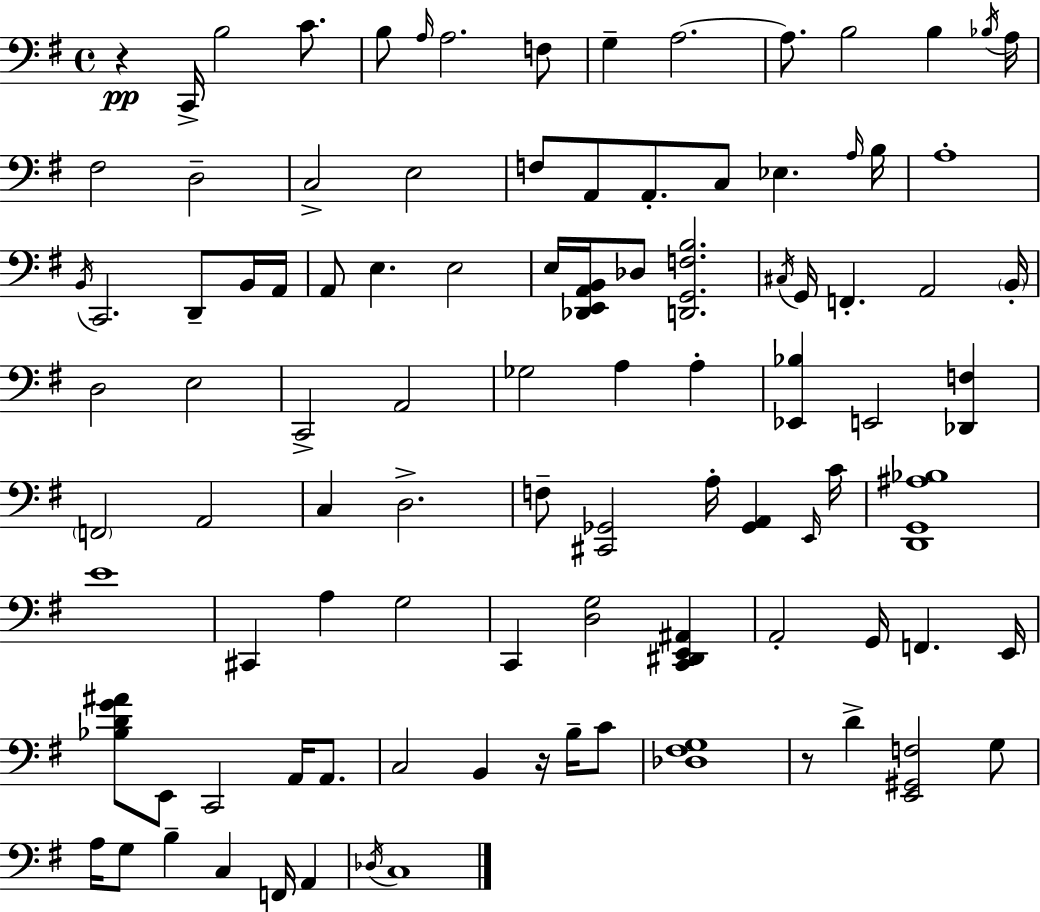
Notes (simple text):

R/q C2/s B3/h C4/e. B3/e {A3/s} A3/h. F3/e G3/q A3/h. A3/e. B3/h B3/q {Bb3/s} A3/s F#3/h D3/h C3/h E3/h F3/e A2/e A2/e. C3/e Eb3/q. {A3/s} B3/s A3/w {B2/s} C2/h. D2/e B2/s A2/s A2/e E3/q. E3/h E3/s [Db2,E2,A2,B2]/s Db3/e [D2,G2,F3,B3]/h. {C#3/s} G2/s F2/q. A2/h B2/s D3/h E3/h C2/h A2/h Gb3/h A3/q A3/q [Eb2,Bb3]/q E2/h [Db2,F3]/q F2/h A2/h C3/q D3/h. F3/e [C#2,Gb2]/h A3/s [Gb2,A2]/q {E2/s} C4/s [D2,G2,A#3,Bb3]/w E4/w C#2/q A3/q G3/h C2/q [D3,G3]/h [C2,D#2,E2,A#2]/q A2/h G2/s F2/q. E2/s [Bb3,D4,G4,A#4]/e E2/e C2/h A2/s A2/e. C3/h B2/q R/s B3/s C4/e [Db3,F#3,G3]/w R/e D4/q [E2,G#2,F3]/h G3/e A3/s G3/e B3/q C3/q F2/s A2/q {Db3/s} C3/w